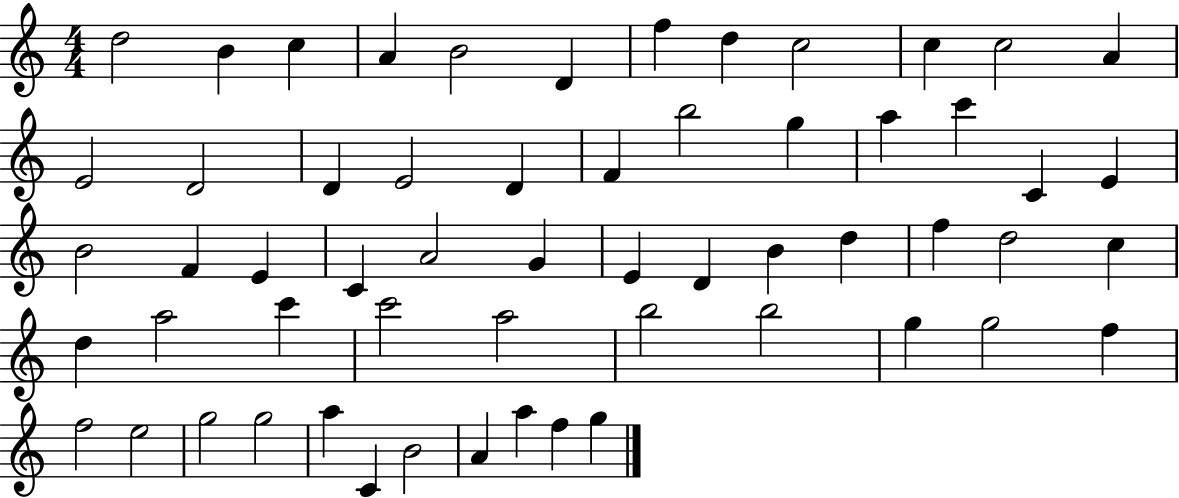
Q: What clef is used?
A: treble